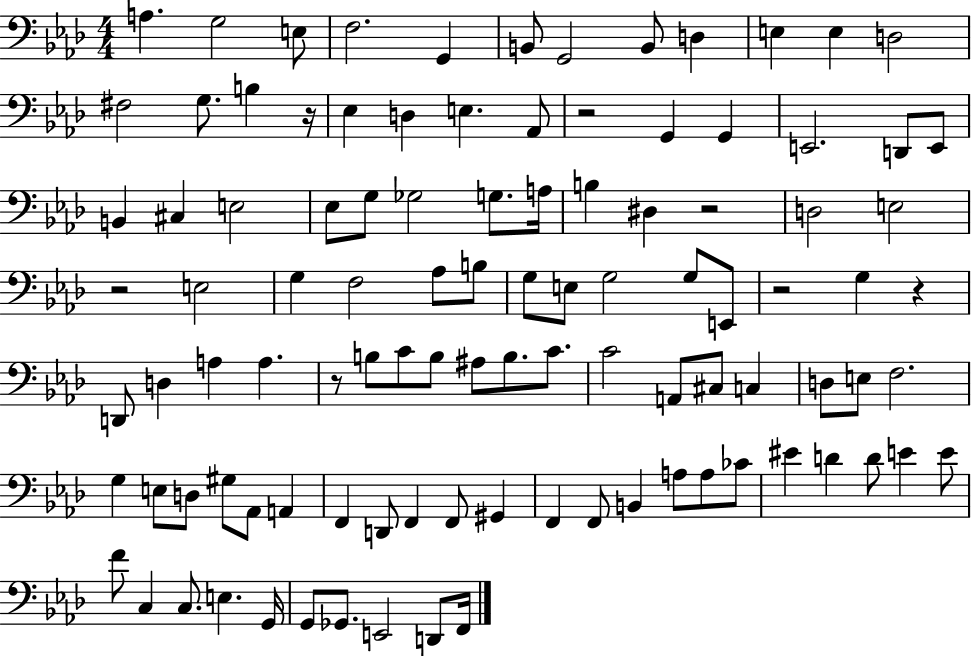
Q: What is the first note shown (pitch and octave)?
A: A3